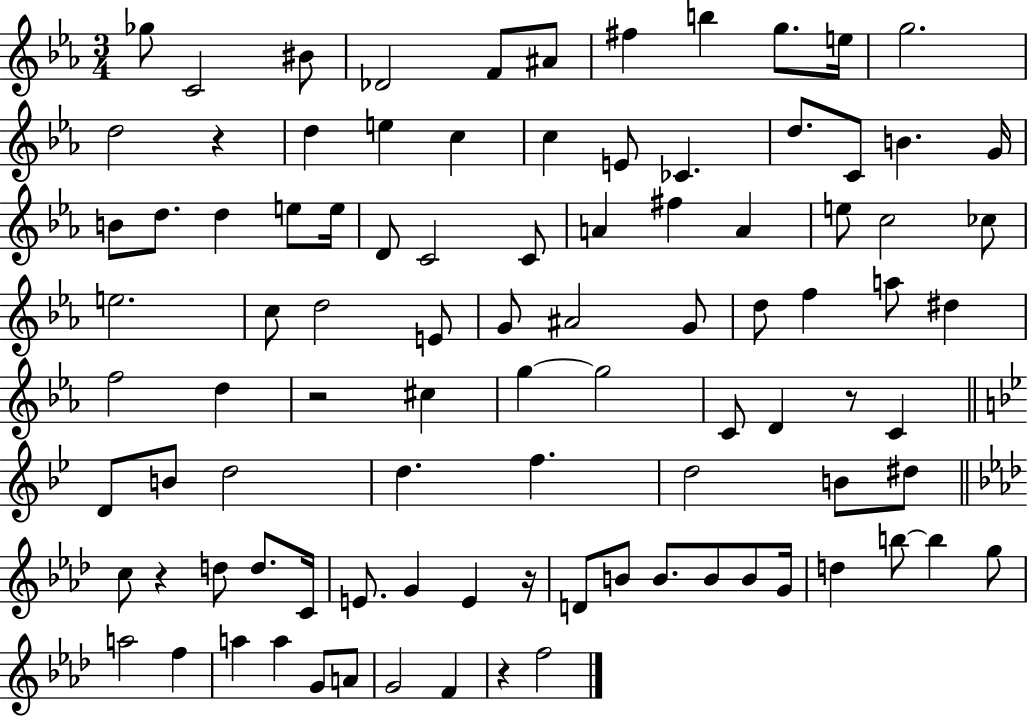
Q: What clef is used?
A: treble